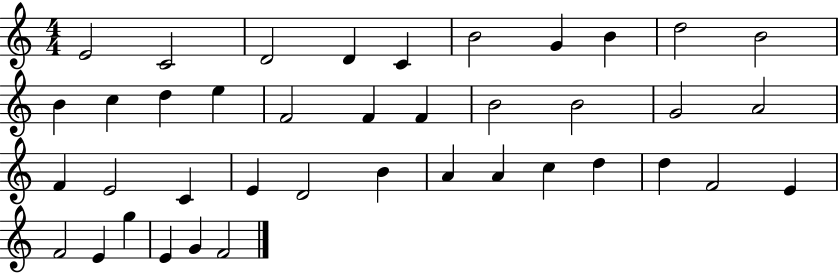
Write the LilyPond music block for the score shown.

{
  \clef treble
  \numericTimeSignature
  \time 4/4
  \key c \major
  e'2 c'2 | d'2 d'4 c'4 | b'2 g'4 b'4 | d''2 b'2 | \break b'4 c''4 d''4 e''4 | f'2 f'4 f'4 | b'2 b'2 | g'2 a'2 | \break f'4 e'2 c'4 | e'4 d'2 b'4 | a'4 a'4 c''4 d''4 | d''4 f'2 e'4 | \break f'2 e'4 g''4 | e'4 g'4 f'2 | \bar "|."
}